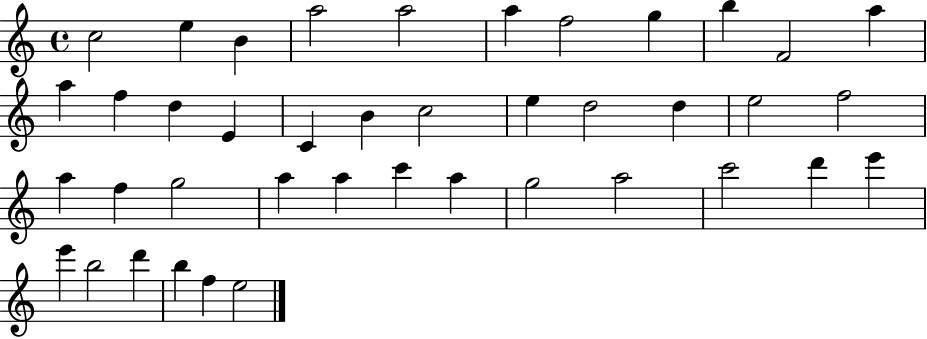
{
  \clef treble
  \time 4/4
  \defaultTimeSignature
  \key c \major
  c''2 e''4 b'4 | a''2 a''2 | a''4 f''2 g''4 | b''4 f'2 a''4 | \break a''4 f''4 d''4 e'4 | c'4 b'4 c''2 | e''4 d''2 d''4 | e''2 f''2 | \break a''4 f''4 g''2 | a''4 a''4 c'''4 a''4 | g''2 a''2 | c'''2 d'''4 e'''4 | \break e'''4 b''2 d'''4 | b''4 f''4 e''2 | \bar "|."
}